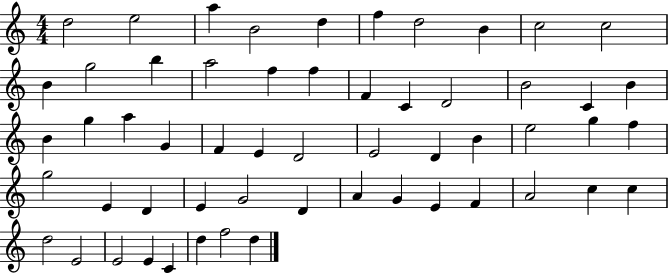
{
  \clef treble
  \numericTimeSignature
  \time 4/4
  \key c \major
  d''2 e''2 | a''4 b'2 d''4 | f''4 d''2 b'4 | c''2 c''2 | \break b'4 g''2 b''4 | a''2 f''4 f''4 | f'4 c'4 d'2 | b'2 c'4 b'4 | \break b'4 g''4 a''4 g'4 | f'4 e'4 d'2 | e'2 d'4 b'4 | e''2 g''4 f''4 | \break g''2 e'4 d'4 | e'4 g'2 d'4 | a'4 g'4 e'4 f'4 | a'2 c''4 c''4 | \break d''2 e'2 | e'2 e'4 c'4 | d''4 f''2 d''4 | \bar "|."
}